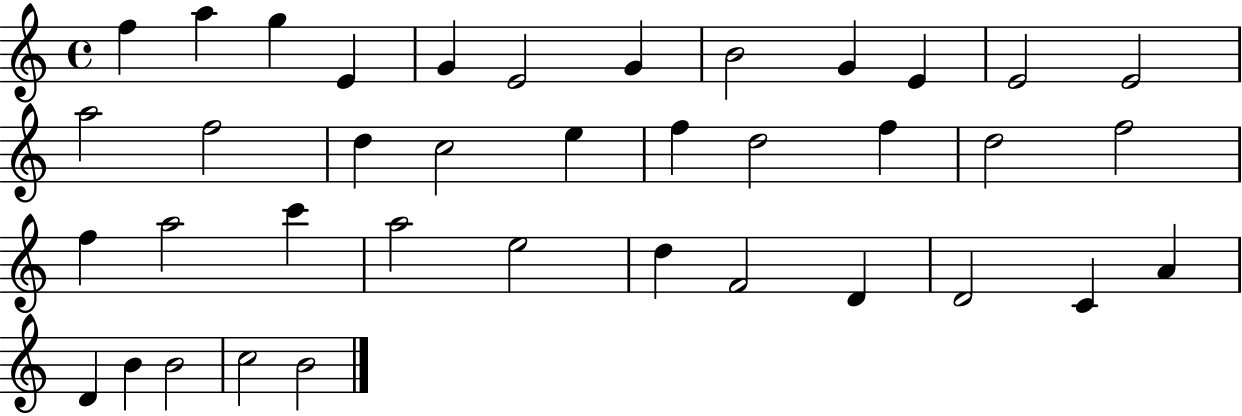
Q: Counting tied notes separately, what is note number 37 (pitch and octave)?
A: C5